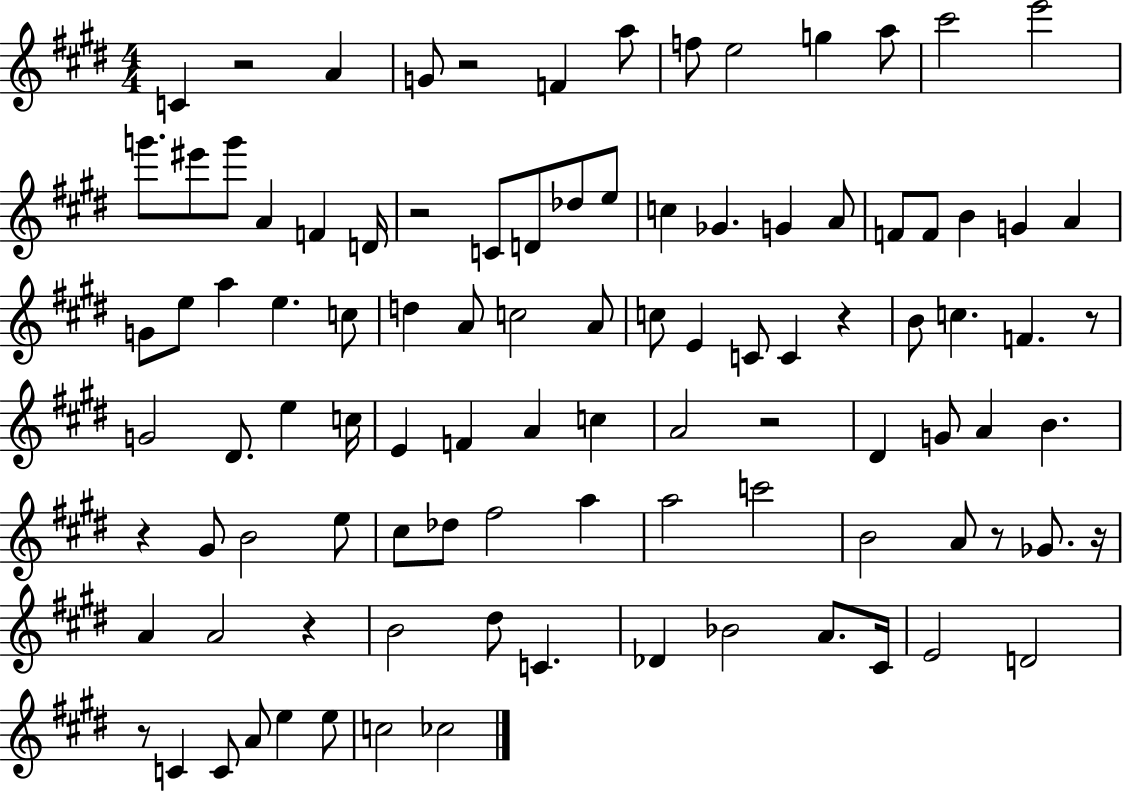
X:1
T:
M:4/4
L:1/8
K:E
=C2 z4 A2 | =G z4 =F2 a | =f e4 =g2 a | c'4 e'4 |
=g'3/2 ^e' =g' A2 =F2 =D/2 | z4 =C =D _d e | =c2 _G3 =G2 A | =F =F B2 =G2 A2 |
=G e a2 e3 =c | =d2 A =c4 A | =c E2 =C =C2 z2 | B =c3 =F3 z |
=G4 D3/2 e2 =c/2 | E2 =F2 A2 =c2 | A4 z4 | D2 =G A2 B3 |
z2 G B4 e | c _d f4 a2 | a4 =c'4 | B4 A z _G3/2 z/2 |
A2 A4 z2 | B4 d =C3 | _D2 _B4 A3/2 C/2 | E4 =D4 |
z =C2 =C A e2 e | =c4 _c4 |]